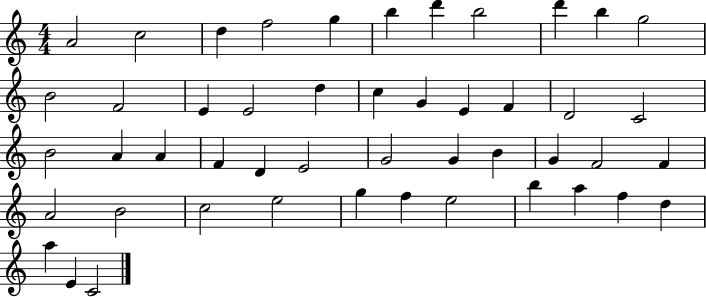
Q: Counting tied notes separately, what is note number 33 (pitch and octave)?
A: F4